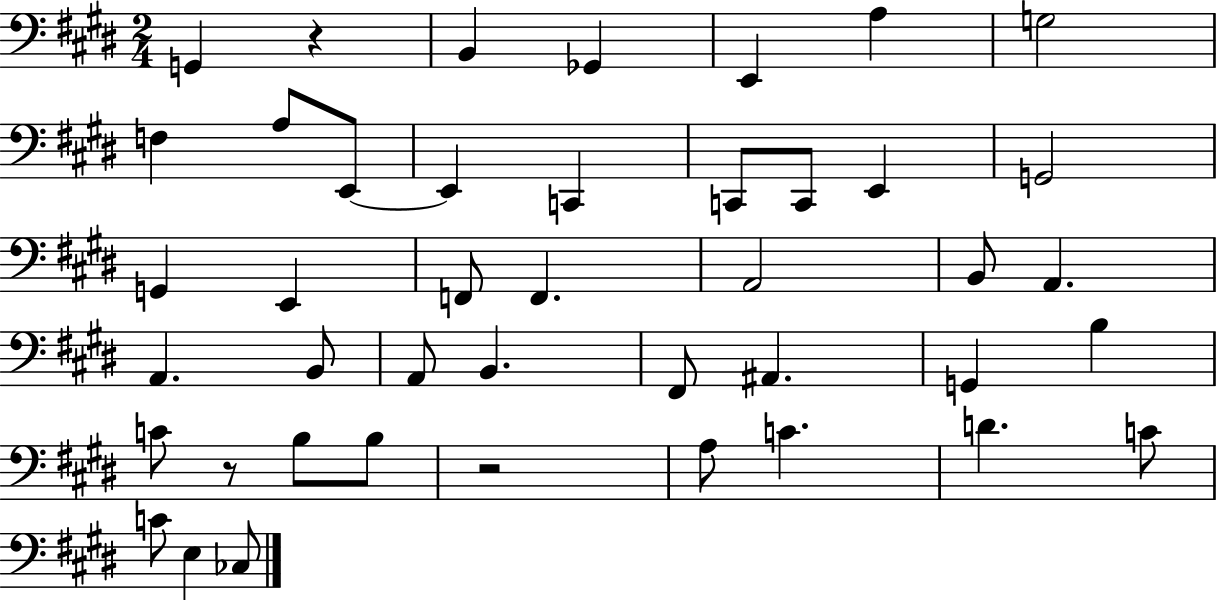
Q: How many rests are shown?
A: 3